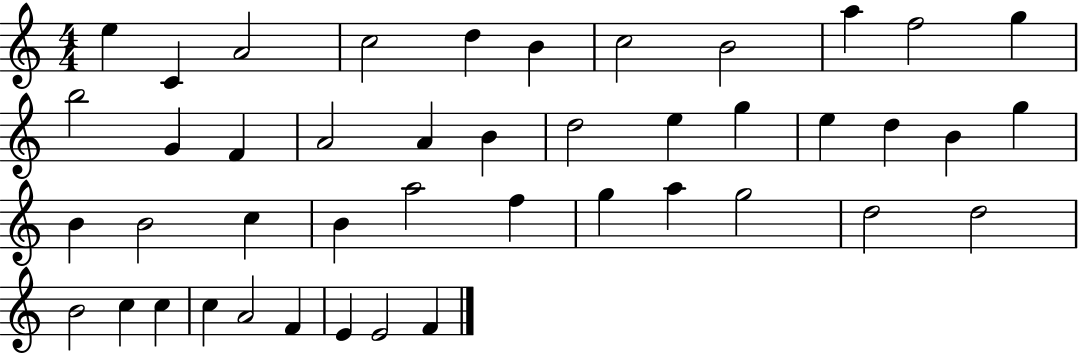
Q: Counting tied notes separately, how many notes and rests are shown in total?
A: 44